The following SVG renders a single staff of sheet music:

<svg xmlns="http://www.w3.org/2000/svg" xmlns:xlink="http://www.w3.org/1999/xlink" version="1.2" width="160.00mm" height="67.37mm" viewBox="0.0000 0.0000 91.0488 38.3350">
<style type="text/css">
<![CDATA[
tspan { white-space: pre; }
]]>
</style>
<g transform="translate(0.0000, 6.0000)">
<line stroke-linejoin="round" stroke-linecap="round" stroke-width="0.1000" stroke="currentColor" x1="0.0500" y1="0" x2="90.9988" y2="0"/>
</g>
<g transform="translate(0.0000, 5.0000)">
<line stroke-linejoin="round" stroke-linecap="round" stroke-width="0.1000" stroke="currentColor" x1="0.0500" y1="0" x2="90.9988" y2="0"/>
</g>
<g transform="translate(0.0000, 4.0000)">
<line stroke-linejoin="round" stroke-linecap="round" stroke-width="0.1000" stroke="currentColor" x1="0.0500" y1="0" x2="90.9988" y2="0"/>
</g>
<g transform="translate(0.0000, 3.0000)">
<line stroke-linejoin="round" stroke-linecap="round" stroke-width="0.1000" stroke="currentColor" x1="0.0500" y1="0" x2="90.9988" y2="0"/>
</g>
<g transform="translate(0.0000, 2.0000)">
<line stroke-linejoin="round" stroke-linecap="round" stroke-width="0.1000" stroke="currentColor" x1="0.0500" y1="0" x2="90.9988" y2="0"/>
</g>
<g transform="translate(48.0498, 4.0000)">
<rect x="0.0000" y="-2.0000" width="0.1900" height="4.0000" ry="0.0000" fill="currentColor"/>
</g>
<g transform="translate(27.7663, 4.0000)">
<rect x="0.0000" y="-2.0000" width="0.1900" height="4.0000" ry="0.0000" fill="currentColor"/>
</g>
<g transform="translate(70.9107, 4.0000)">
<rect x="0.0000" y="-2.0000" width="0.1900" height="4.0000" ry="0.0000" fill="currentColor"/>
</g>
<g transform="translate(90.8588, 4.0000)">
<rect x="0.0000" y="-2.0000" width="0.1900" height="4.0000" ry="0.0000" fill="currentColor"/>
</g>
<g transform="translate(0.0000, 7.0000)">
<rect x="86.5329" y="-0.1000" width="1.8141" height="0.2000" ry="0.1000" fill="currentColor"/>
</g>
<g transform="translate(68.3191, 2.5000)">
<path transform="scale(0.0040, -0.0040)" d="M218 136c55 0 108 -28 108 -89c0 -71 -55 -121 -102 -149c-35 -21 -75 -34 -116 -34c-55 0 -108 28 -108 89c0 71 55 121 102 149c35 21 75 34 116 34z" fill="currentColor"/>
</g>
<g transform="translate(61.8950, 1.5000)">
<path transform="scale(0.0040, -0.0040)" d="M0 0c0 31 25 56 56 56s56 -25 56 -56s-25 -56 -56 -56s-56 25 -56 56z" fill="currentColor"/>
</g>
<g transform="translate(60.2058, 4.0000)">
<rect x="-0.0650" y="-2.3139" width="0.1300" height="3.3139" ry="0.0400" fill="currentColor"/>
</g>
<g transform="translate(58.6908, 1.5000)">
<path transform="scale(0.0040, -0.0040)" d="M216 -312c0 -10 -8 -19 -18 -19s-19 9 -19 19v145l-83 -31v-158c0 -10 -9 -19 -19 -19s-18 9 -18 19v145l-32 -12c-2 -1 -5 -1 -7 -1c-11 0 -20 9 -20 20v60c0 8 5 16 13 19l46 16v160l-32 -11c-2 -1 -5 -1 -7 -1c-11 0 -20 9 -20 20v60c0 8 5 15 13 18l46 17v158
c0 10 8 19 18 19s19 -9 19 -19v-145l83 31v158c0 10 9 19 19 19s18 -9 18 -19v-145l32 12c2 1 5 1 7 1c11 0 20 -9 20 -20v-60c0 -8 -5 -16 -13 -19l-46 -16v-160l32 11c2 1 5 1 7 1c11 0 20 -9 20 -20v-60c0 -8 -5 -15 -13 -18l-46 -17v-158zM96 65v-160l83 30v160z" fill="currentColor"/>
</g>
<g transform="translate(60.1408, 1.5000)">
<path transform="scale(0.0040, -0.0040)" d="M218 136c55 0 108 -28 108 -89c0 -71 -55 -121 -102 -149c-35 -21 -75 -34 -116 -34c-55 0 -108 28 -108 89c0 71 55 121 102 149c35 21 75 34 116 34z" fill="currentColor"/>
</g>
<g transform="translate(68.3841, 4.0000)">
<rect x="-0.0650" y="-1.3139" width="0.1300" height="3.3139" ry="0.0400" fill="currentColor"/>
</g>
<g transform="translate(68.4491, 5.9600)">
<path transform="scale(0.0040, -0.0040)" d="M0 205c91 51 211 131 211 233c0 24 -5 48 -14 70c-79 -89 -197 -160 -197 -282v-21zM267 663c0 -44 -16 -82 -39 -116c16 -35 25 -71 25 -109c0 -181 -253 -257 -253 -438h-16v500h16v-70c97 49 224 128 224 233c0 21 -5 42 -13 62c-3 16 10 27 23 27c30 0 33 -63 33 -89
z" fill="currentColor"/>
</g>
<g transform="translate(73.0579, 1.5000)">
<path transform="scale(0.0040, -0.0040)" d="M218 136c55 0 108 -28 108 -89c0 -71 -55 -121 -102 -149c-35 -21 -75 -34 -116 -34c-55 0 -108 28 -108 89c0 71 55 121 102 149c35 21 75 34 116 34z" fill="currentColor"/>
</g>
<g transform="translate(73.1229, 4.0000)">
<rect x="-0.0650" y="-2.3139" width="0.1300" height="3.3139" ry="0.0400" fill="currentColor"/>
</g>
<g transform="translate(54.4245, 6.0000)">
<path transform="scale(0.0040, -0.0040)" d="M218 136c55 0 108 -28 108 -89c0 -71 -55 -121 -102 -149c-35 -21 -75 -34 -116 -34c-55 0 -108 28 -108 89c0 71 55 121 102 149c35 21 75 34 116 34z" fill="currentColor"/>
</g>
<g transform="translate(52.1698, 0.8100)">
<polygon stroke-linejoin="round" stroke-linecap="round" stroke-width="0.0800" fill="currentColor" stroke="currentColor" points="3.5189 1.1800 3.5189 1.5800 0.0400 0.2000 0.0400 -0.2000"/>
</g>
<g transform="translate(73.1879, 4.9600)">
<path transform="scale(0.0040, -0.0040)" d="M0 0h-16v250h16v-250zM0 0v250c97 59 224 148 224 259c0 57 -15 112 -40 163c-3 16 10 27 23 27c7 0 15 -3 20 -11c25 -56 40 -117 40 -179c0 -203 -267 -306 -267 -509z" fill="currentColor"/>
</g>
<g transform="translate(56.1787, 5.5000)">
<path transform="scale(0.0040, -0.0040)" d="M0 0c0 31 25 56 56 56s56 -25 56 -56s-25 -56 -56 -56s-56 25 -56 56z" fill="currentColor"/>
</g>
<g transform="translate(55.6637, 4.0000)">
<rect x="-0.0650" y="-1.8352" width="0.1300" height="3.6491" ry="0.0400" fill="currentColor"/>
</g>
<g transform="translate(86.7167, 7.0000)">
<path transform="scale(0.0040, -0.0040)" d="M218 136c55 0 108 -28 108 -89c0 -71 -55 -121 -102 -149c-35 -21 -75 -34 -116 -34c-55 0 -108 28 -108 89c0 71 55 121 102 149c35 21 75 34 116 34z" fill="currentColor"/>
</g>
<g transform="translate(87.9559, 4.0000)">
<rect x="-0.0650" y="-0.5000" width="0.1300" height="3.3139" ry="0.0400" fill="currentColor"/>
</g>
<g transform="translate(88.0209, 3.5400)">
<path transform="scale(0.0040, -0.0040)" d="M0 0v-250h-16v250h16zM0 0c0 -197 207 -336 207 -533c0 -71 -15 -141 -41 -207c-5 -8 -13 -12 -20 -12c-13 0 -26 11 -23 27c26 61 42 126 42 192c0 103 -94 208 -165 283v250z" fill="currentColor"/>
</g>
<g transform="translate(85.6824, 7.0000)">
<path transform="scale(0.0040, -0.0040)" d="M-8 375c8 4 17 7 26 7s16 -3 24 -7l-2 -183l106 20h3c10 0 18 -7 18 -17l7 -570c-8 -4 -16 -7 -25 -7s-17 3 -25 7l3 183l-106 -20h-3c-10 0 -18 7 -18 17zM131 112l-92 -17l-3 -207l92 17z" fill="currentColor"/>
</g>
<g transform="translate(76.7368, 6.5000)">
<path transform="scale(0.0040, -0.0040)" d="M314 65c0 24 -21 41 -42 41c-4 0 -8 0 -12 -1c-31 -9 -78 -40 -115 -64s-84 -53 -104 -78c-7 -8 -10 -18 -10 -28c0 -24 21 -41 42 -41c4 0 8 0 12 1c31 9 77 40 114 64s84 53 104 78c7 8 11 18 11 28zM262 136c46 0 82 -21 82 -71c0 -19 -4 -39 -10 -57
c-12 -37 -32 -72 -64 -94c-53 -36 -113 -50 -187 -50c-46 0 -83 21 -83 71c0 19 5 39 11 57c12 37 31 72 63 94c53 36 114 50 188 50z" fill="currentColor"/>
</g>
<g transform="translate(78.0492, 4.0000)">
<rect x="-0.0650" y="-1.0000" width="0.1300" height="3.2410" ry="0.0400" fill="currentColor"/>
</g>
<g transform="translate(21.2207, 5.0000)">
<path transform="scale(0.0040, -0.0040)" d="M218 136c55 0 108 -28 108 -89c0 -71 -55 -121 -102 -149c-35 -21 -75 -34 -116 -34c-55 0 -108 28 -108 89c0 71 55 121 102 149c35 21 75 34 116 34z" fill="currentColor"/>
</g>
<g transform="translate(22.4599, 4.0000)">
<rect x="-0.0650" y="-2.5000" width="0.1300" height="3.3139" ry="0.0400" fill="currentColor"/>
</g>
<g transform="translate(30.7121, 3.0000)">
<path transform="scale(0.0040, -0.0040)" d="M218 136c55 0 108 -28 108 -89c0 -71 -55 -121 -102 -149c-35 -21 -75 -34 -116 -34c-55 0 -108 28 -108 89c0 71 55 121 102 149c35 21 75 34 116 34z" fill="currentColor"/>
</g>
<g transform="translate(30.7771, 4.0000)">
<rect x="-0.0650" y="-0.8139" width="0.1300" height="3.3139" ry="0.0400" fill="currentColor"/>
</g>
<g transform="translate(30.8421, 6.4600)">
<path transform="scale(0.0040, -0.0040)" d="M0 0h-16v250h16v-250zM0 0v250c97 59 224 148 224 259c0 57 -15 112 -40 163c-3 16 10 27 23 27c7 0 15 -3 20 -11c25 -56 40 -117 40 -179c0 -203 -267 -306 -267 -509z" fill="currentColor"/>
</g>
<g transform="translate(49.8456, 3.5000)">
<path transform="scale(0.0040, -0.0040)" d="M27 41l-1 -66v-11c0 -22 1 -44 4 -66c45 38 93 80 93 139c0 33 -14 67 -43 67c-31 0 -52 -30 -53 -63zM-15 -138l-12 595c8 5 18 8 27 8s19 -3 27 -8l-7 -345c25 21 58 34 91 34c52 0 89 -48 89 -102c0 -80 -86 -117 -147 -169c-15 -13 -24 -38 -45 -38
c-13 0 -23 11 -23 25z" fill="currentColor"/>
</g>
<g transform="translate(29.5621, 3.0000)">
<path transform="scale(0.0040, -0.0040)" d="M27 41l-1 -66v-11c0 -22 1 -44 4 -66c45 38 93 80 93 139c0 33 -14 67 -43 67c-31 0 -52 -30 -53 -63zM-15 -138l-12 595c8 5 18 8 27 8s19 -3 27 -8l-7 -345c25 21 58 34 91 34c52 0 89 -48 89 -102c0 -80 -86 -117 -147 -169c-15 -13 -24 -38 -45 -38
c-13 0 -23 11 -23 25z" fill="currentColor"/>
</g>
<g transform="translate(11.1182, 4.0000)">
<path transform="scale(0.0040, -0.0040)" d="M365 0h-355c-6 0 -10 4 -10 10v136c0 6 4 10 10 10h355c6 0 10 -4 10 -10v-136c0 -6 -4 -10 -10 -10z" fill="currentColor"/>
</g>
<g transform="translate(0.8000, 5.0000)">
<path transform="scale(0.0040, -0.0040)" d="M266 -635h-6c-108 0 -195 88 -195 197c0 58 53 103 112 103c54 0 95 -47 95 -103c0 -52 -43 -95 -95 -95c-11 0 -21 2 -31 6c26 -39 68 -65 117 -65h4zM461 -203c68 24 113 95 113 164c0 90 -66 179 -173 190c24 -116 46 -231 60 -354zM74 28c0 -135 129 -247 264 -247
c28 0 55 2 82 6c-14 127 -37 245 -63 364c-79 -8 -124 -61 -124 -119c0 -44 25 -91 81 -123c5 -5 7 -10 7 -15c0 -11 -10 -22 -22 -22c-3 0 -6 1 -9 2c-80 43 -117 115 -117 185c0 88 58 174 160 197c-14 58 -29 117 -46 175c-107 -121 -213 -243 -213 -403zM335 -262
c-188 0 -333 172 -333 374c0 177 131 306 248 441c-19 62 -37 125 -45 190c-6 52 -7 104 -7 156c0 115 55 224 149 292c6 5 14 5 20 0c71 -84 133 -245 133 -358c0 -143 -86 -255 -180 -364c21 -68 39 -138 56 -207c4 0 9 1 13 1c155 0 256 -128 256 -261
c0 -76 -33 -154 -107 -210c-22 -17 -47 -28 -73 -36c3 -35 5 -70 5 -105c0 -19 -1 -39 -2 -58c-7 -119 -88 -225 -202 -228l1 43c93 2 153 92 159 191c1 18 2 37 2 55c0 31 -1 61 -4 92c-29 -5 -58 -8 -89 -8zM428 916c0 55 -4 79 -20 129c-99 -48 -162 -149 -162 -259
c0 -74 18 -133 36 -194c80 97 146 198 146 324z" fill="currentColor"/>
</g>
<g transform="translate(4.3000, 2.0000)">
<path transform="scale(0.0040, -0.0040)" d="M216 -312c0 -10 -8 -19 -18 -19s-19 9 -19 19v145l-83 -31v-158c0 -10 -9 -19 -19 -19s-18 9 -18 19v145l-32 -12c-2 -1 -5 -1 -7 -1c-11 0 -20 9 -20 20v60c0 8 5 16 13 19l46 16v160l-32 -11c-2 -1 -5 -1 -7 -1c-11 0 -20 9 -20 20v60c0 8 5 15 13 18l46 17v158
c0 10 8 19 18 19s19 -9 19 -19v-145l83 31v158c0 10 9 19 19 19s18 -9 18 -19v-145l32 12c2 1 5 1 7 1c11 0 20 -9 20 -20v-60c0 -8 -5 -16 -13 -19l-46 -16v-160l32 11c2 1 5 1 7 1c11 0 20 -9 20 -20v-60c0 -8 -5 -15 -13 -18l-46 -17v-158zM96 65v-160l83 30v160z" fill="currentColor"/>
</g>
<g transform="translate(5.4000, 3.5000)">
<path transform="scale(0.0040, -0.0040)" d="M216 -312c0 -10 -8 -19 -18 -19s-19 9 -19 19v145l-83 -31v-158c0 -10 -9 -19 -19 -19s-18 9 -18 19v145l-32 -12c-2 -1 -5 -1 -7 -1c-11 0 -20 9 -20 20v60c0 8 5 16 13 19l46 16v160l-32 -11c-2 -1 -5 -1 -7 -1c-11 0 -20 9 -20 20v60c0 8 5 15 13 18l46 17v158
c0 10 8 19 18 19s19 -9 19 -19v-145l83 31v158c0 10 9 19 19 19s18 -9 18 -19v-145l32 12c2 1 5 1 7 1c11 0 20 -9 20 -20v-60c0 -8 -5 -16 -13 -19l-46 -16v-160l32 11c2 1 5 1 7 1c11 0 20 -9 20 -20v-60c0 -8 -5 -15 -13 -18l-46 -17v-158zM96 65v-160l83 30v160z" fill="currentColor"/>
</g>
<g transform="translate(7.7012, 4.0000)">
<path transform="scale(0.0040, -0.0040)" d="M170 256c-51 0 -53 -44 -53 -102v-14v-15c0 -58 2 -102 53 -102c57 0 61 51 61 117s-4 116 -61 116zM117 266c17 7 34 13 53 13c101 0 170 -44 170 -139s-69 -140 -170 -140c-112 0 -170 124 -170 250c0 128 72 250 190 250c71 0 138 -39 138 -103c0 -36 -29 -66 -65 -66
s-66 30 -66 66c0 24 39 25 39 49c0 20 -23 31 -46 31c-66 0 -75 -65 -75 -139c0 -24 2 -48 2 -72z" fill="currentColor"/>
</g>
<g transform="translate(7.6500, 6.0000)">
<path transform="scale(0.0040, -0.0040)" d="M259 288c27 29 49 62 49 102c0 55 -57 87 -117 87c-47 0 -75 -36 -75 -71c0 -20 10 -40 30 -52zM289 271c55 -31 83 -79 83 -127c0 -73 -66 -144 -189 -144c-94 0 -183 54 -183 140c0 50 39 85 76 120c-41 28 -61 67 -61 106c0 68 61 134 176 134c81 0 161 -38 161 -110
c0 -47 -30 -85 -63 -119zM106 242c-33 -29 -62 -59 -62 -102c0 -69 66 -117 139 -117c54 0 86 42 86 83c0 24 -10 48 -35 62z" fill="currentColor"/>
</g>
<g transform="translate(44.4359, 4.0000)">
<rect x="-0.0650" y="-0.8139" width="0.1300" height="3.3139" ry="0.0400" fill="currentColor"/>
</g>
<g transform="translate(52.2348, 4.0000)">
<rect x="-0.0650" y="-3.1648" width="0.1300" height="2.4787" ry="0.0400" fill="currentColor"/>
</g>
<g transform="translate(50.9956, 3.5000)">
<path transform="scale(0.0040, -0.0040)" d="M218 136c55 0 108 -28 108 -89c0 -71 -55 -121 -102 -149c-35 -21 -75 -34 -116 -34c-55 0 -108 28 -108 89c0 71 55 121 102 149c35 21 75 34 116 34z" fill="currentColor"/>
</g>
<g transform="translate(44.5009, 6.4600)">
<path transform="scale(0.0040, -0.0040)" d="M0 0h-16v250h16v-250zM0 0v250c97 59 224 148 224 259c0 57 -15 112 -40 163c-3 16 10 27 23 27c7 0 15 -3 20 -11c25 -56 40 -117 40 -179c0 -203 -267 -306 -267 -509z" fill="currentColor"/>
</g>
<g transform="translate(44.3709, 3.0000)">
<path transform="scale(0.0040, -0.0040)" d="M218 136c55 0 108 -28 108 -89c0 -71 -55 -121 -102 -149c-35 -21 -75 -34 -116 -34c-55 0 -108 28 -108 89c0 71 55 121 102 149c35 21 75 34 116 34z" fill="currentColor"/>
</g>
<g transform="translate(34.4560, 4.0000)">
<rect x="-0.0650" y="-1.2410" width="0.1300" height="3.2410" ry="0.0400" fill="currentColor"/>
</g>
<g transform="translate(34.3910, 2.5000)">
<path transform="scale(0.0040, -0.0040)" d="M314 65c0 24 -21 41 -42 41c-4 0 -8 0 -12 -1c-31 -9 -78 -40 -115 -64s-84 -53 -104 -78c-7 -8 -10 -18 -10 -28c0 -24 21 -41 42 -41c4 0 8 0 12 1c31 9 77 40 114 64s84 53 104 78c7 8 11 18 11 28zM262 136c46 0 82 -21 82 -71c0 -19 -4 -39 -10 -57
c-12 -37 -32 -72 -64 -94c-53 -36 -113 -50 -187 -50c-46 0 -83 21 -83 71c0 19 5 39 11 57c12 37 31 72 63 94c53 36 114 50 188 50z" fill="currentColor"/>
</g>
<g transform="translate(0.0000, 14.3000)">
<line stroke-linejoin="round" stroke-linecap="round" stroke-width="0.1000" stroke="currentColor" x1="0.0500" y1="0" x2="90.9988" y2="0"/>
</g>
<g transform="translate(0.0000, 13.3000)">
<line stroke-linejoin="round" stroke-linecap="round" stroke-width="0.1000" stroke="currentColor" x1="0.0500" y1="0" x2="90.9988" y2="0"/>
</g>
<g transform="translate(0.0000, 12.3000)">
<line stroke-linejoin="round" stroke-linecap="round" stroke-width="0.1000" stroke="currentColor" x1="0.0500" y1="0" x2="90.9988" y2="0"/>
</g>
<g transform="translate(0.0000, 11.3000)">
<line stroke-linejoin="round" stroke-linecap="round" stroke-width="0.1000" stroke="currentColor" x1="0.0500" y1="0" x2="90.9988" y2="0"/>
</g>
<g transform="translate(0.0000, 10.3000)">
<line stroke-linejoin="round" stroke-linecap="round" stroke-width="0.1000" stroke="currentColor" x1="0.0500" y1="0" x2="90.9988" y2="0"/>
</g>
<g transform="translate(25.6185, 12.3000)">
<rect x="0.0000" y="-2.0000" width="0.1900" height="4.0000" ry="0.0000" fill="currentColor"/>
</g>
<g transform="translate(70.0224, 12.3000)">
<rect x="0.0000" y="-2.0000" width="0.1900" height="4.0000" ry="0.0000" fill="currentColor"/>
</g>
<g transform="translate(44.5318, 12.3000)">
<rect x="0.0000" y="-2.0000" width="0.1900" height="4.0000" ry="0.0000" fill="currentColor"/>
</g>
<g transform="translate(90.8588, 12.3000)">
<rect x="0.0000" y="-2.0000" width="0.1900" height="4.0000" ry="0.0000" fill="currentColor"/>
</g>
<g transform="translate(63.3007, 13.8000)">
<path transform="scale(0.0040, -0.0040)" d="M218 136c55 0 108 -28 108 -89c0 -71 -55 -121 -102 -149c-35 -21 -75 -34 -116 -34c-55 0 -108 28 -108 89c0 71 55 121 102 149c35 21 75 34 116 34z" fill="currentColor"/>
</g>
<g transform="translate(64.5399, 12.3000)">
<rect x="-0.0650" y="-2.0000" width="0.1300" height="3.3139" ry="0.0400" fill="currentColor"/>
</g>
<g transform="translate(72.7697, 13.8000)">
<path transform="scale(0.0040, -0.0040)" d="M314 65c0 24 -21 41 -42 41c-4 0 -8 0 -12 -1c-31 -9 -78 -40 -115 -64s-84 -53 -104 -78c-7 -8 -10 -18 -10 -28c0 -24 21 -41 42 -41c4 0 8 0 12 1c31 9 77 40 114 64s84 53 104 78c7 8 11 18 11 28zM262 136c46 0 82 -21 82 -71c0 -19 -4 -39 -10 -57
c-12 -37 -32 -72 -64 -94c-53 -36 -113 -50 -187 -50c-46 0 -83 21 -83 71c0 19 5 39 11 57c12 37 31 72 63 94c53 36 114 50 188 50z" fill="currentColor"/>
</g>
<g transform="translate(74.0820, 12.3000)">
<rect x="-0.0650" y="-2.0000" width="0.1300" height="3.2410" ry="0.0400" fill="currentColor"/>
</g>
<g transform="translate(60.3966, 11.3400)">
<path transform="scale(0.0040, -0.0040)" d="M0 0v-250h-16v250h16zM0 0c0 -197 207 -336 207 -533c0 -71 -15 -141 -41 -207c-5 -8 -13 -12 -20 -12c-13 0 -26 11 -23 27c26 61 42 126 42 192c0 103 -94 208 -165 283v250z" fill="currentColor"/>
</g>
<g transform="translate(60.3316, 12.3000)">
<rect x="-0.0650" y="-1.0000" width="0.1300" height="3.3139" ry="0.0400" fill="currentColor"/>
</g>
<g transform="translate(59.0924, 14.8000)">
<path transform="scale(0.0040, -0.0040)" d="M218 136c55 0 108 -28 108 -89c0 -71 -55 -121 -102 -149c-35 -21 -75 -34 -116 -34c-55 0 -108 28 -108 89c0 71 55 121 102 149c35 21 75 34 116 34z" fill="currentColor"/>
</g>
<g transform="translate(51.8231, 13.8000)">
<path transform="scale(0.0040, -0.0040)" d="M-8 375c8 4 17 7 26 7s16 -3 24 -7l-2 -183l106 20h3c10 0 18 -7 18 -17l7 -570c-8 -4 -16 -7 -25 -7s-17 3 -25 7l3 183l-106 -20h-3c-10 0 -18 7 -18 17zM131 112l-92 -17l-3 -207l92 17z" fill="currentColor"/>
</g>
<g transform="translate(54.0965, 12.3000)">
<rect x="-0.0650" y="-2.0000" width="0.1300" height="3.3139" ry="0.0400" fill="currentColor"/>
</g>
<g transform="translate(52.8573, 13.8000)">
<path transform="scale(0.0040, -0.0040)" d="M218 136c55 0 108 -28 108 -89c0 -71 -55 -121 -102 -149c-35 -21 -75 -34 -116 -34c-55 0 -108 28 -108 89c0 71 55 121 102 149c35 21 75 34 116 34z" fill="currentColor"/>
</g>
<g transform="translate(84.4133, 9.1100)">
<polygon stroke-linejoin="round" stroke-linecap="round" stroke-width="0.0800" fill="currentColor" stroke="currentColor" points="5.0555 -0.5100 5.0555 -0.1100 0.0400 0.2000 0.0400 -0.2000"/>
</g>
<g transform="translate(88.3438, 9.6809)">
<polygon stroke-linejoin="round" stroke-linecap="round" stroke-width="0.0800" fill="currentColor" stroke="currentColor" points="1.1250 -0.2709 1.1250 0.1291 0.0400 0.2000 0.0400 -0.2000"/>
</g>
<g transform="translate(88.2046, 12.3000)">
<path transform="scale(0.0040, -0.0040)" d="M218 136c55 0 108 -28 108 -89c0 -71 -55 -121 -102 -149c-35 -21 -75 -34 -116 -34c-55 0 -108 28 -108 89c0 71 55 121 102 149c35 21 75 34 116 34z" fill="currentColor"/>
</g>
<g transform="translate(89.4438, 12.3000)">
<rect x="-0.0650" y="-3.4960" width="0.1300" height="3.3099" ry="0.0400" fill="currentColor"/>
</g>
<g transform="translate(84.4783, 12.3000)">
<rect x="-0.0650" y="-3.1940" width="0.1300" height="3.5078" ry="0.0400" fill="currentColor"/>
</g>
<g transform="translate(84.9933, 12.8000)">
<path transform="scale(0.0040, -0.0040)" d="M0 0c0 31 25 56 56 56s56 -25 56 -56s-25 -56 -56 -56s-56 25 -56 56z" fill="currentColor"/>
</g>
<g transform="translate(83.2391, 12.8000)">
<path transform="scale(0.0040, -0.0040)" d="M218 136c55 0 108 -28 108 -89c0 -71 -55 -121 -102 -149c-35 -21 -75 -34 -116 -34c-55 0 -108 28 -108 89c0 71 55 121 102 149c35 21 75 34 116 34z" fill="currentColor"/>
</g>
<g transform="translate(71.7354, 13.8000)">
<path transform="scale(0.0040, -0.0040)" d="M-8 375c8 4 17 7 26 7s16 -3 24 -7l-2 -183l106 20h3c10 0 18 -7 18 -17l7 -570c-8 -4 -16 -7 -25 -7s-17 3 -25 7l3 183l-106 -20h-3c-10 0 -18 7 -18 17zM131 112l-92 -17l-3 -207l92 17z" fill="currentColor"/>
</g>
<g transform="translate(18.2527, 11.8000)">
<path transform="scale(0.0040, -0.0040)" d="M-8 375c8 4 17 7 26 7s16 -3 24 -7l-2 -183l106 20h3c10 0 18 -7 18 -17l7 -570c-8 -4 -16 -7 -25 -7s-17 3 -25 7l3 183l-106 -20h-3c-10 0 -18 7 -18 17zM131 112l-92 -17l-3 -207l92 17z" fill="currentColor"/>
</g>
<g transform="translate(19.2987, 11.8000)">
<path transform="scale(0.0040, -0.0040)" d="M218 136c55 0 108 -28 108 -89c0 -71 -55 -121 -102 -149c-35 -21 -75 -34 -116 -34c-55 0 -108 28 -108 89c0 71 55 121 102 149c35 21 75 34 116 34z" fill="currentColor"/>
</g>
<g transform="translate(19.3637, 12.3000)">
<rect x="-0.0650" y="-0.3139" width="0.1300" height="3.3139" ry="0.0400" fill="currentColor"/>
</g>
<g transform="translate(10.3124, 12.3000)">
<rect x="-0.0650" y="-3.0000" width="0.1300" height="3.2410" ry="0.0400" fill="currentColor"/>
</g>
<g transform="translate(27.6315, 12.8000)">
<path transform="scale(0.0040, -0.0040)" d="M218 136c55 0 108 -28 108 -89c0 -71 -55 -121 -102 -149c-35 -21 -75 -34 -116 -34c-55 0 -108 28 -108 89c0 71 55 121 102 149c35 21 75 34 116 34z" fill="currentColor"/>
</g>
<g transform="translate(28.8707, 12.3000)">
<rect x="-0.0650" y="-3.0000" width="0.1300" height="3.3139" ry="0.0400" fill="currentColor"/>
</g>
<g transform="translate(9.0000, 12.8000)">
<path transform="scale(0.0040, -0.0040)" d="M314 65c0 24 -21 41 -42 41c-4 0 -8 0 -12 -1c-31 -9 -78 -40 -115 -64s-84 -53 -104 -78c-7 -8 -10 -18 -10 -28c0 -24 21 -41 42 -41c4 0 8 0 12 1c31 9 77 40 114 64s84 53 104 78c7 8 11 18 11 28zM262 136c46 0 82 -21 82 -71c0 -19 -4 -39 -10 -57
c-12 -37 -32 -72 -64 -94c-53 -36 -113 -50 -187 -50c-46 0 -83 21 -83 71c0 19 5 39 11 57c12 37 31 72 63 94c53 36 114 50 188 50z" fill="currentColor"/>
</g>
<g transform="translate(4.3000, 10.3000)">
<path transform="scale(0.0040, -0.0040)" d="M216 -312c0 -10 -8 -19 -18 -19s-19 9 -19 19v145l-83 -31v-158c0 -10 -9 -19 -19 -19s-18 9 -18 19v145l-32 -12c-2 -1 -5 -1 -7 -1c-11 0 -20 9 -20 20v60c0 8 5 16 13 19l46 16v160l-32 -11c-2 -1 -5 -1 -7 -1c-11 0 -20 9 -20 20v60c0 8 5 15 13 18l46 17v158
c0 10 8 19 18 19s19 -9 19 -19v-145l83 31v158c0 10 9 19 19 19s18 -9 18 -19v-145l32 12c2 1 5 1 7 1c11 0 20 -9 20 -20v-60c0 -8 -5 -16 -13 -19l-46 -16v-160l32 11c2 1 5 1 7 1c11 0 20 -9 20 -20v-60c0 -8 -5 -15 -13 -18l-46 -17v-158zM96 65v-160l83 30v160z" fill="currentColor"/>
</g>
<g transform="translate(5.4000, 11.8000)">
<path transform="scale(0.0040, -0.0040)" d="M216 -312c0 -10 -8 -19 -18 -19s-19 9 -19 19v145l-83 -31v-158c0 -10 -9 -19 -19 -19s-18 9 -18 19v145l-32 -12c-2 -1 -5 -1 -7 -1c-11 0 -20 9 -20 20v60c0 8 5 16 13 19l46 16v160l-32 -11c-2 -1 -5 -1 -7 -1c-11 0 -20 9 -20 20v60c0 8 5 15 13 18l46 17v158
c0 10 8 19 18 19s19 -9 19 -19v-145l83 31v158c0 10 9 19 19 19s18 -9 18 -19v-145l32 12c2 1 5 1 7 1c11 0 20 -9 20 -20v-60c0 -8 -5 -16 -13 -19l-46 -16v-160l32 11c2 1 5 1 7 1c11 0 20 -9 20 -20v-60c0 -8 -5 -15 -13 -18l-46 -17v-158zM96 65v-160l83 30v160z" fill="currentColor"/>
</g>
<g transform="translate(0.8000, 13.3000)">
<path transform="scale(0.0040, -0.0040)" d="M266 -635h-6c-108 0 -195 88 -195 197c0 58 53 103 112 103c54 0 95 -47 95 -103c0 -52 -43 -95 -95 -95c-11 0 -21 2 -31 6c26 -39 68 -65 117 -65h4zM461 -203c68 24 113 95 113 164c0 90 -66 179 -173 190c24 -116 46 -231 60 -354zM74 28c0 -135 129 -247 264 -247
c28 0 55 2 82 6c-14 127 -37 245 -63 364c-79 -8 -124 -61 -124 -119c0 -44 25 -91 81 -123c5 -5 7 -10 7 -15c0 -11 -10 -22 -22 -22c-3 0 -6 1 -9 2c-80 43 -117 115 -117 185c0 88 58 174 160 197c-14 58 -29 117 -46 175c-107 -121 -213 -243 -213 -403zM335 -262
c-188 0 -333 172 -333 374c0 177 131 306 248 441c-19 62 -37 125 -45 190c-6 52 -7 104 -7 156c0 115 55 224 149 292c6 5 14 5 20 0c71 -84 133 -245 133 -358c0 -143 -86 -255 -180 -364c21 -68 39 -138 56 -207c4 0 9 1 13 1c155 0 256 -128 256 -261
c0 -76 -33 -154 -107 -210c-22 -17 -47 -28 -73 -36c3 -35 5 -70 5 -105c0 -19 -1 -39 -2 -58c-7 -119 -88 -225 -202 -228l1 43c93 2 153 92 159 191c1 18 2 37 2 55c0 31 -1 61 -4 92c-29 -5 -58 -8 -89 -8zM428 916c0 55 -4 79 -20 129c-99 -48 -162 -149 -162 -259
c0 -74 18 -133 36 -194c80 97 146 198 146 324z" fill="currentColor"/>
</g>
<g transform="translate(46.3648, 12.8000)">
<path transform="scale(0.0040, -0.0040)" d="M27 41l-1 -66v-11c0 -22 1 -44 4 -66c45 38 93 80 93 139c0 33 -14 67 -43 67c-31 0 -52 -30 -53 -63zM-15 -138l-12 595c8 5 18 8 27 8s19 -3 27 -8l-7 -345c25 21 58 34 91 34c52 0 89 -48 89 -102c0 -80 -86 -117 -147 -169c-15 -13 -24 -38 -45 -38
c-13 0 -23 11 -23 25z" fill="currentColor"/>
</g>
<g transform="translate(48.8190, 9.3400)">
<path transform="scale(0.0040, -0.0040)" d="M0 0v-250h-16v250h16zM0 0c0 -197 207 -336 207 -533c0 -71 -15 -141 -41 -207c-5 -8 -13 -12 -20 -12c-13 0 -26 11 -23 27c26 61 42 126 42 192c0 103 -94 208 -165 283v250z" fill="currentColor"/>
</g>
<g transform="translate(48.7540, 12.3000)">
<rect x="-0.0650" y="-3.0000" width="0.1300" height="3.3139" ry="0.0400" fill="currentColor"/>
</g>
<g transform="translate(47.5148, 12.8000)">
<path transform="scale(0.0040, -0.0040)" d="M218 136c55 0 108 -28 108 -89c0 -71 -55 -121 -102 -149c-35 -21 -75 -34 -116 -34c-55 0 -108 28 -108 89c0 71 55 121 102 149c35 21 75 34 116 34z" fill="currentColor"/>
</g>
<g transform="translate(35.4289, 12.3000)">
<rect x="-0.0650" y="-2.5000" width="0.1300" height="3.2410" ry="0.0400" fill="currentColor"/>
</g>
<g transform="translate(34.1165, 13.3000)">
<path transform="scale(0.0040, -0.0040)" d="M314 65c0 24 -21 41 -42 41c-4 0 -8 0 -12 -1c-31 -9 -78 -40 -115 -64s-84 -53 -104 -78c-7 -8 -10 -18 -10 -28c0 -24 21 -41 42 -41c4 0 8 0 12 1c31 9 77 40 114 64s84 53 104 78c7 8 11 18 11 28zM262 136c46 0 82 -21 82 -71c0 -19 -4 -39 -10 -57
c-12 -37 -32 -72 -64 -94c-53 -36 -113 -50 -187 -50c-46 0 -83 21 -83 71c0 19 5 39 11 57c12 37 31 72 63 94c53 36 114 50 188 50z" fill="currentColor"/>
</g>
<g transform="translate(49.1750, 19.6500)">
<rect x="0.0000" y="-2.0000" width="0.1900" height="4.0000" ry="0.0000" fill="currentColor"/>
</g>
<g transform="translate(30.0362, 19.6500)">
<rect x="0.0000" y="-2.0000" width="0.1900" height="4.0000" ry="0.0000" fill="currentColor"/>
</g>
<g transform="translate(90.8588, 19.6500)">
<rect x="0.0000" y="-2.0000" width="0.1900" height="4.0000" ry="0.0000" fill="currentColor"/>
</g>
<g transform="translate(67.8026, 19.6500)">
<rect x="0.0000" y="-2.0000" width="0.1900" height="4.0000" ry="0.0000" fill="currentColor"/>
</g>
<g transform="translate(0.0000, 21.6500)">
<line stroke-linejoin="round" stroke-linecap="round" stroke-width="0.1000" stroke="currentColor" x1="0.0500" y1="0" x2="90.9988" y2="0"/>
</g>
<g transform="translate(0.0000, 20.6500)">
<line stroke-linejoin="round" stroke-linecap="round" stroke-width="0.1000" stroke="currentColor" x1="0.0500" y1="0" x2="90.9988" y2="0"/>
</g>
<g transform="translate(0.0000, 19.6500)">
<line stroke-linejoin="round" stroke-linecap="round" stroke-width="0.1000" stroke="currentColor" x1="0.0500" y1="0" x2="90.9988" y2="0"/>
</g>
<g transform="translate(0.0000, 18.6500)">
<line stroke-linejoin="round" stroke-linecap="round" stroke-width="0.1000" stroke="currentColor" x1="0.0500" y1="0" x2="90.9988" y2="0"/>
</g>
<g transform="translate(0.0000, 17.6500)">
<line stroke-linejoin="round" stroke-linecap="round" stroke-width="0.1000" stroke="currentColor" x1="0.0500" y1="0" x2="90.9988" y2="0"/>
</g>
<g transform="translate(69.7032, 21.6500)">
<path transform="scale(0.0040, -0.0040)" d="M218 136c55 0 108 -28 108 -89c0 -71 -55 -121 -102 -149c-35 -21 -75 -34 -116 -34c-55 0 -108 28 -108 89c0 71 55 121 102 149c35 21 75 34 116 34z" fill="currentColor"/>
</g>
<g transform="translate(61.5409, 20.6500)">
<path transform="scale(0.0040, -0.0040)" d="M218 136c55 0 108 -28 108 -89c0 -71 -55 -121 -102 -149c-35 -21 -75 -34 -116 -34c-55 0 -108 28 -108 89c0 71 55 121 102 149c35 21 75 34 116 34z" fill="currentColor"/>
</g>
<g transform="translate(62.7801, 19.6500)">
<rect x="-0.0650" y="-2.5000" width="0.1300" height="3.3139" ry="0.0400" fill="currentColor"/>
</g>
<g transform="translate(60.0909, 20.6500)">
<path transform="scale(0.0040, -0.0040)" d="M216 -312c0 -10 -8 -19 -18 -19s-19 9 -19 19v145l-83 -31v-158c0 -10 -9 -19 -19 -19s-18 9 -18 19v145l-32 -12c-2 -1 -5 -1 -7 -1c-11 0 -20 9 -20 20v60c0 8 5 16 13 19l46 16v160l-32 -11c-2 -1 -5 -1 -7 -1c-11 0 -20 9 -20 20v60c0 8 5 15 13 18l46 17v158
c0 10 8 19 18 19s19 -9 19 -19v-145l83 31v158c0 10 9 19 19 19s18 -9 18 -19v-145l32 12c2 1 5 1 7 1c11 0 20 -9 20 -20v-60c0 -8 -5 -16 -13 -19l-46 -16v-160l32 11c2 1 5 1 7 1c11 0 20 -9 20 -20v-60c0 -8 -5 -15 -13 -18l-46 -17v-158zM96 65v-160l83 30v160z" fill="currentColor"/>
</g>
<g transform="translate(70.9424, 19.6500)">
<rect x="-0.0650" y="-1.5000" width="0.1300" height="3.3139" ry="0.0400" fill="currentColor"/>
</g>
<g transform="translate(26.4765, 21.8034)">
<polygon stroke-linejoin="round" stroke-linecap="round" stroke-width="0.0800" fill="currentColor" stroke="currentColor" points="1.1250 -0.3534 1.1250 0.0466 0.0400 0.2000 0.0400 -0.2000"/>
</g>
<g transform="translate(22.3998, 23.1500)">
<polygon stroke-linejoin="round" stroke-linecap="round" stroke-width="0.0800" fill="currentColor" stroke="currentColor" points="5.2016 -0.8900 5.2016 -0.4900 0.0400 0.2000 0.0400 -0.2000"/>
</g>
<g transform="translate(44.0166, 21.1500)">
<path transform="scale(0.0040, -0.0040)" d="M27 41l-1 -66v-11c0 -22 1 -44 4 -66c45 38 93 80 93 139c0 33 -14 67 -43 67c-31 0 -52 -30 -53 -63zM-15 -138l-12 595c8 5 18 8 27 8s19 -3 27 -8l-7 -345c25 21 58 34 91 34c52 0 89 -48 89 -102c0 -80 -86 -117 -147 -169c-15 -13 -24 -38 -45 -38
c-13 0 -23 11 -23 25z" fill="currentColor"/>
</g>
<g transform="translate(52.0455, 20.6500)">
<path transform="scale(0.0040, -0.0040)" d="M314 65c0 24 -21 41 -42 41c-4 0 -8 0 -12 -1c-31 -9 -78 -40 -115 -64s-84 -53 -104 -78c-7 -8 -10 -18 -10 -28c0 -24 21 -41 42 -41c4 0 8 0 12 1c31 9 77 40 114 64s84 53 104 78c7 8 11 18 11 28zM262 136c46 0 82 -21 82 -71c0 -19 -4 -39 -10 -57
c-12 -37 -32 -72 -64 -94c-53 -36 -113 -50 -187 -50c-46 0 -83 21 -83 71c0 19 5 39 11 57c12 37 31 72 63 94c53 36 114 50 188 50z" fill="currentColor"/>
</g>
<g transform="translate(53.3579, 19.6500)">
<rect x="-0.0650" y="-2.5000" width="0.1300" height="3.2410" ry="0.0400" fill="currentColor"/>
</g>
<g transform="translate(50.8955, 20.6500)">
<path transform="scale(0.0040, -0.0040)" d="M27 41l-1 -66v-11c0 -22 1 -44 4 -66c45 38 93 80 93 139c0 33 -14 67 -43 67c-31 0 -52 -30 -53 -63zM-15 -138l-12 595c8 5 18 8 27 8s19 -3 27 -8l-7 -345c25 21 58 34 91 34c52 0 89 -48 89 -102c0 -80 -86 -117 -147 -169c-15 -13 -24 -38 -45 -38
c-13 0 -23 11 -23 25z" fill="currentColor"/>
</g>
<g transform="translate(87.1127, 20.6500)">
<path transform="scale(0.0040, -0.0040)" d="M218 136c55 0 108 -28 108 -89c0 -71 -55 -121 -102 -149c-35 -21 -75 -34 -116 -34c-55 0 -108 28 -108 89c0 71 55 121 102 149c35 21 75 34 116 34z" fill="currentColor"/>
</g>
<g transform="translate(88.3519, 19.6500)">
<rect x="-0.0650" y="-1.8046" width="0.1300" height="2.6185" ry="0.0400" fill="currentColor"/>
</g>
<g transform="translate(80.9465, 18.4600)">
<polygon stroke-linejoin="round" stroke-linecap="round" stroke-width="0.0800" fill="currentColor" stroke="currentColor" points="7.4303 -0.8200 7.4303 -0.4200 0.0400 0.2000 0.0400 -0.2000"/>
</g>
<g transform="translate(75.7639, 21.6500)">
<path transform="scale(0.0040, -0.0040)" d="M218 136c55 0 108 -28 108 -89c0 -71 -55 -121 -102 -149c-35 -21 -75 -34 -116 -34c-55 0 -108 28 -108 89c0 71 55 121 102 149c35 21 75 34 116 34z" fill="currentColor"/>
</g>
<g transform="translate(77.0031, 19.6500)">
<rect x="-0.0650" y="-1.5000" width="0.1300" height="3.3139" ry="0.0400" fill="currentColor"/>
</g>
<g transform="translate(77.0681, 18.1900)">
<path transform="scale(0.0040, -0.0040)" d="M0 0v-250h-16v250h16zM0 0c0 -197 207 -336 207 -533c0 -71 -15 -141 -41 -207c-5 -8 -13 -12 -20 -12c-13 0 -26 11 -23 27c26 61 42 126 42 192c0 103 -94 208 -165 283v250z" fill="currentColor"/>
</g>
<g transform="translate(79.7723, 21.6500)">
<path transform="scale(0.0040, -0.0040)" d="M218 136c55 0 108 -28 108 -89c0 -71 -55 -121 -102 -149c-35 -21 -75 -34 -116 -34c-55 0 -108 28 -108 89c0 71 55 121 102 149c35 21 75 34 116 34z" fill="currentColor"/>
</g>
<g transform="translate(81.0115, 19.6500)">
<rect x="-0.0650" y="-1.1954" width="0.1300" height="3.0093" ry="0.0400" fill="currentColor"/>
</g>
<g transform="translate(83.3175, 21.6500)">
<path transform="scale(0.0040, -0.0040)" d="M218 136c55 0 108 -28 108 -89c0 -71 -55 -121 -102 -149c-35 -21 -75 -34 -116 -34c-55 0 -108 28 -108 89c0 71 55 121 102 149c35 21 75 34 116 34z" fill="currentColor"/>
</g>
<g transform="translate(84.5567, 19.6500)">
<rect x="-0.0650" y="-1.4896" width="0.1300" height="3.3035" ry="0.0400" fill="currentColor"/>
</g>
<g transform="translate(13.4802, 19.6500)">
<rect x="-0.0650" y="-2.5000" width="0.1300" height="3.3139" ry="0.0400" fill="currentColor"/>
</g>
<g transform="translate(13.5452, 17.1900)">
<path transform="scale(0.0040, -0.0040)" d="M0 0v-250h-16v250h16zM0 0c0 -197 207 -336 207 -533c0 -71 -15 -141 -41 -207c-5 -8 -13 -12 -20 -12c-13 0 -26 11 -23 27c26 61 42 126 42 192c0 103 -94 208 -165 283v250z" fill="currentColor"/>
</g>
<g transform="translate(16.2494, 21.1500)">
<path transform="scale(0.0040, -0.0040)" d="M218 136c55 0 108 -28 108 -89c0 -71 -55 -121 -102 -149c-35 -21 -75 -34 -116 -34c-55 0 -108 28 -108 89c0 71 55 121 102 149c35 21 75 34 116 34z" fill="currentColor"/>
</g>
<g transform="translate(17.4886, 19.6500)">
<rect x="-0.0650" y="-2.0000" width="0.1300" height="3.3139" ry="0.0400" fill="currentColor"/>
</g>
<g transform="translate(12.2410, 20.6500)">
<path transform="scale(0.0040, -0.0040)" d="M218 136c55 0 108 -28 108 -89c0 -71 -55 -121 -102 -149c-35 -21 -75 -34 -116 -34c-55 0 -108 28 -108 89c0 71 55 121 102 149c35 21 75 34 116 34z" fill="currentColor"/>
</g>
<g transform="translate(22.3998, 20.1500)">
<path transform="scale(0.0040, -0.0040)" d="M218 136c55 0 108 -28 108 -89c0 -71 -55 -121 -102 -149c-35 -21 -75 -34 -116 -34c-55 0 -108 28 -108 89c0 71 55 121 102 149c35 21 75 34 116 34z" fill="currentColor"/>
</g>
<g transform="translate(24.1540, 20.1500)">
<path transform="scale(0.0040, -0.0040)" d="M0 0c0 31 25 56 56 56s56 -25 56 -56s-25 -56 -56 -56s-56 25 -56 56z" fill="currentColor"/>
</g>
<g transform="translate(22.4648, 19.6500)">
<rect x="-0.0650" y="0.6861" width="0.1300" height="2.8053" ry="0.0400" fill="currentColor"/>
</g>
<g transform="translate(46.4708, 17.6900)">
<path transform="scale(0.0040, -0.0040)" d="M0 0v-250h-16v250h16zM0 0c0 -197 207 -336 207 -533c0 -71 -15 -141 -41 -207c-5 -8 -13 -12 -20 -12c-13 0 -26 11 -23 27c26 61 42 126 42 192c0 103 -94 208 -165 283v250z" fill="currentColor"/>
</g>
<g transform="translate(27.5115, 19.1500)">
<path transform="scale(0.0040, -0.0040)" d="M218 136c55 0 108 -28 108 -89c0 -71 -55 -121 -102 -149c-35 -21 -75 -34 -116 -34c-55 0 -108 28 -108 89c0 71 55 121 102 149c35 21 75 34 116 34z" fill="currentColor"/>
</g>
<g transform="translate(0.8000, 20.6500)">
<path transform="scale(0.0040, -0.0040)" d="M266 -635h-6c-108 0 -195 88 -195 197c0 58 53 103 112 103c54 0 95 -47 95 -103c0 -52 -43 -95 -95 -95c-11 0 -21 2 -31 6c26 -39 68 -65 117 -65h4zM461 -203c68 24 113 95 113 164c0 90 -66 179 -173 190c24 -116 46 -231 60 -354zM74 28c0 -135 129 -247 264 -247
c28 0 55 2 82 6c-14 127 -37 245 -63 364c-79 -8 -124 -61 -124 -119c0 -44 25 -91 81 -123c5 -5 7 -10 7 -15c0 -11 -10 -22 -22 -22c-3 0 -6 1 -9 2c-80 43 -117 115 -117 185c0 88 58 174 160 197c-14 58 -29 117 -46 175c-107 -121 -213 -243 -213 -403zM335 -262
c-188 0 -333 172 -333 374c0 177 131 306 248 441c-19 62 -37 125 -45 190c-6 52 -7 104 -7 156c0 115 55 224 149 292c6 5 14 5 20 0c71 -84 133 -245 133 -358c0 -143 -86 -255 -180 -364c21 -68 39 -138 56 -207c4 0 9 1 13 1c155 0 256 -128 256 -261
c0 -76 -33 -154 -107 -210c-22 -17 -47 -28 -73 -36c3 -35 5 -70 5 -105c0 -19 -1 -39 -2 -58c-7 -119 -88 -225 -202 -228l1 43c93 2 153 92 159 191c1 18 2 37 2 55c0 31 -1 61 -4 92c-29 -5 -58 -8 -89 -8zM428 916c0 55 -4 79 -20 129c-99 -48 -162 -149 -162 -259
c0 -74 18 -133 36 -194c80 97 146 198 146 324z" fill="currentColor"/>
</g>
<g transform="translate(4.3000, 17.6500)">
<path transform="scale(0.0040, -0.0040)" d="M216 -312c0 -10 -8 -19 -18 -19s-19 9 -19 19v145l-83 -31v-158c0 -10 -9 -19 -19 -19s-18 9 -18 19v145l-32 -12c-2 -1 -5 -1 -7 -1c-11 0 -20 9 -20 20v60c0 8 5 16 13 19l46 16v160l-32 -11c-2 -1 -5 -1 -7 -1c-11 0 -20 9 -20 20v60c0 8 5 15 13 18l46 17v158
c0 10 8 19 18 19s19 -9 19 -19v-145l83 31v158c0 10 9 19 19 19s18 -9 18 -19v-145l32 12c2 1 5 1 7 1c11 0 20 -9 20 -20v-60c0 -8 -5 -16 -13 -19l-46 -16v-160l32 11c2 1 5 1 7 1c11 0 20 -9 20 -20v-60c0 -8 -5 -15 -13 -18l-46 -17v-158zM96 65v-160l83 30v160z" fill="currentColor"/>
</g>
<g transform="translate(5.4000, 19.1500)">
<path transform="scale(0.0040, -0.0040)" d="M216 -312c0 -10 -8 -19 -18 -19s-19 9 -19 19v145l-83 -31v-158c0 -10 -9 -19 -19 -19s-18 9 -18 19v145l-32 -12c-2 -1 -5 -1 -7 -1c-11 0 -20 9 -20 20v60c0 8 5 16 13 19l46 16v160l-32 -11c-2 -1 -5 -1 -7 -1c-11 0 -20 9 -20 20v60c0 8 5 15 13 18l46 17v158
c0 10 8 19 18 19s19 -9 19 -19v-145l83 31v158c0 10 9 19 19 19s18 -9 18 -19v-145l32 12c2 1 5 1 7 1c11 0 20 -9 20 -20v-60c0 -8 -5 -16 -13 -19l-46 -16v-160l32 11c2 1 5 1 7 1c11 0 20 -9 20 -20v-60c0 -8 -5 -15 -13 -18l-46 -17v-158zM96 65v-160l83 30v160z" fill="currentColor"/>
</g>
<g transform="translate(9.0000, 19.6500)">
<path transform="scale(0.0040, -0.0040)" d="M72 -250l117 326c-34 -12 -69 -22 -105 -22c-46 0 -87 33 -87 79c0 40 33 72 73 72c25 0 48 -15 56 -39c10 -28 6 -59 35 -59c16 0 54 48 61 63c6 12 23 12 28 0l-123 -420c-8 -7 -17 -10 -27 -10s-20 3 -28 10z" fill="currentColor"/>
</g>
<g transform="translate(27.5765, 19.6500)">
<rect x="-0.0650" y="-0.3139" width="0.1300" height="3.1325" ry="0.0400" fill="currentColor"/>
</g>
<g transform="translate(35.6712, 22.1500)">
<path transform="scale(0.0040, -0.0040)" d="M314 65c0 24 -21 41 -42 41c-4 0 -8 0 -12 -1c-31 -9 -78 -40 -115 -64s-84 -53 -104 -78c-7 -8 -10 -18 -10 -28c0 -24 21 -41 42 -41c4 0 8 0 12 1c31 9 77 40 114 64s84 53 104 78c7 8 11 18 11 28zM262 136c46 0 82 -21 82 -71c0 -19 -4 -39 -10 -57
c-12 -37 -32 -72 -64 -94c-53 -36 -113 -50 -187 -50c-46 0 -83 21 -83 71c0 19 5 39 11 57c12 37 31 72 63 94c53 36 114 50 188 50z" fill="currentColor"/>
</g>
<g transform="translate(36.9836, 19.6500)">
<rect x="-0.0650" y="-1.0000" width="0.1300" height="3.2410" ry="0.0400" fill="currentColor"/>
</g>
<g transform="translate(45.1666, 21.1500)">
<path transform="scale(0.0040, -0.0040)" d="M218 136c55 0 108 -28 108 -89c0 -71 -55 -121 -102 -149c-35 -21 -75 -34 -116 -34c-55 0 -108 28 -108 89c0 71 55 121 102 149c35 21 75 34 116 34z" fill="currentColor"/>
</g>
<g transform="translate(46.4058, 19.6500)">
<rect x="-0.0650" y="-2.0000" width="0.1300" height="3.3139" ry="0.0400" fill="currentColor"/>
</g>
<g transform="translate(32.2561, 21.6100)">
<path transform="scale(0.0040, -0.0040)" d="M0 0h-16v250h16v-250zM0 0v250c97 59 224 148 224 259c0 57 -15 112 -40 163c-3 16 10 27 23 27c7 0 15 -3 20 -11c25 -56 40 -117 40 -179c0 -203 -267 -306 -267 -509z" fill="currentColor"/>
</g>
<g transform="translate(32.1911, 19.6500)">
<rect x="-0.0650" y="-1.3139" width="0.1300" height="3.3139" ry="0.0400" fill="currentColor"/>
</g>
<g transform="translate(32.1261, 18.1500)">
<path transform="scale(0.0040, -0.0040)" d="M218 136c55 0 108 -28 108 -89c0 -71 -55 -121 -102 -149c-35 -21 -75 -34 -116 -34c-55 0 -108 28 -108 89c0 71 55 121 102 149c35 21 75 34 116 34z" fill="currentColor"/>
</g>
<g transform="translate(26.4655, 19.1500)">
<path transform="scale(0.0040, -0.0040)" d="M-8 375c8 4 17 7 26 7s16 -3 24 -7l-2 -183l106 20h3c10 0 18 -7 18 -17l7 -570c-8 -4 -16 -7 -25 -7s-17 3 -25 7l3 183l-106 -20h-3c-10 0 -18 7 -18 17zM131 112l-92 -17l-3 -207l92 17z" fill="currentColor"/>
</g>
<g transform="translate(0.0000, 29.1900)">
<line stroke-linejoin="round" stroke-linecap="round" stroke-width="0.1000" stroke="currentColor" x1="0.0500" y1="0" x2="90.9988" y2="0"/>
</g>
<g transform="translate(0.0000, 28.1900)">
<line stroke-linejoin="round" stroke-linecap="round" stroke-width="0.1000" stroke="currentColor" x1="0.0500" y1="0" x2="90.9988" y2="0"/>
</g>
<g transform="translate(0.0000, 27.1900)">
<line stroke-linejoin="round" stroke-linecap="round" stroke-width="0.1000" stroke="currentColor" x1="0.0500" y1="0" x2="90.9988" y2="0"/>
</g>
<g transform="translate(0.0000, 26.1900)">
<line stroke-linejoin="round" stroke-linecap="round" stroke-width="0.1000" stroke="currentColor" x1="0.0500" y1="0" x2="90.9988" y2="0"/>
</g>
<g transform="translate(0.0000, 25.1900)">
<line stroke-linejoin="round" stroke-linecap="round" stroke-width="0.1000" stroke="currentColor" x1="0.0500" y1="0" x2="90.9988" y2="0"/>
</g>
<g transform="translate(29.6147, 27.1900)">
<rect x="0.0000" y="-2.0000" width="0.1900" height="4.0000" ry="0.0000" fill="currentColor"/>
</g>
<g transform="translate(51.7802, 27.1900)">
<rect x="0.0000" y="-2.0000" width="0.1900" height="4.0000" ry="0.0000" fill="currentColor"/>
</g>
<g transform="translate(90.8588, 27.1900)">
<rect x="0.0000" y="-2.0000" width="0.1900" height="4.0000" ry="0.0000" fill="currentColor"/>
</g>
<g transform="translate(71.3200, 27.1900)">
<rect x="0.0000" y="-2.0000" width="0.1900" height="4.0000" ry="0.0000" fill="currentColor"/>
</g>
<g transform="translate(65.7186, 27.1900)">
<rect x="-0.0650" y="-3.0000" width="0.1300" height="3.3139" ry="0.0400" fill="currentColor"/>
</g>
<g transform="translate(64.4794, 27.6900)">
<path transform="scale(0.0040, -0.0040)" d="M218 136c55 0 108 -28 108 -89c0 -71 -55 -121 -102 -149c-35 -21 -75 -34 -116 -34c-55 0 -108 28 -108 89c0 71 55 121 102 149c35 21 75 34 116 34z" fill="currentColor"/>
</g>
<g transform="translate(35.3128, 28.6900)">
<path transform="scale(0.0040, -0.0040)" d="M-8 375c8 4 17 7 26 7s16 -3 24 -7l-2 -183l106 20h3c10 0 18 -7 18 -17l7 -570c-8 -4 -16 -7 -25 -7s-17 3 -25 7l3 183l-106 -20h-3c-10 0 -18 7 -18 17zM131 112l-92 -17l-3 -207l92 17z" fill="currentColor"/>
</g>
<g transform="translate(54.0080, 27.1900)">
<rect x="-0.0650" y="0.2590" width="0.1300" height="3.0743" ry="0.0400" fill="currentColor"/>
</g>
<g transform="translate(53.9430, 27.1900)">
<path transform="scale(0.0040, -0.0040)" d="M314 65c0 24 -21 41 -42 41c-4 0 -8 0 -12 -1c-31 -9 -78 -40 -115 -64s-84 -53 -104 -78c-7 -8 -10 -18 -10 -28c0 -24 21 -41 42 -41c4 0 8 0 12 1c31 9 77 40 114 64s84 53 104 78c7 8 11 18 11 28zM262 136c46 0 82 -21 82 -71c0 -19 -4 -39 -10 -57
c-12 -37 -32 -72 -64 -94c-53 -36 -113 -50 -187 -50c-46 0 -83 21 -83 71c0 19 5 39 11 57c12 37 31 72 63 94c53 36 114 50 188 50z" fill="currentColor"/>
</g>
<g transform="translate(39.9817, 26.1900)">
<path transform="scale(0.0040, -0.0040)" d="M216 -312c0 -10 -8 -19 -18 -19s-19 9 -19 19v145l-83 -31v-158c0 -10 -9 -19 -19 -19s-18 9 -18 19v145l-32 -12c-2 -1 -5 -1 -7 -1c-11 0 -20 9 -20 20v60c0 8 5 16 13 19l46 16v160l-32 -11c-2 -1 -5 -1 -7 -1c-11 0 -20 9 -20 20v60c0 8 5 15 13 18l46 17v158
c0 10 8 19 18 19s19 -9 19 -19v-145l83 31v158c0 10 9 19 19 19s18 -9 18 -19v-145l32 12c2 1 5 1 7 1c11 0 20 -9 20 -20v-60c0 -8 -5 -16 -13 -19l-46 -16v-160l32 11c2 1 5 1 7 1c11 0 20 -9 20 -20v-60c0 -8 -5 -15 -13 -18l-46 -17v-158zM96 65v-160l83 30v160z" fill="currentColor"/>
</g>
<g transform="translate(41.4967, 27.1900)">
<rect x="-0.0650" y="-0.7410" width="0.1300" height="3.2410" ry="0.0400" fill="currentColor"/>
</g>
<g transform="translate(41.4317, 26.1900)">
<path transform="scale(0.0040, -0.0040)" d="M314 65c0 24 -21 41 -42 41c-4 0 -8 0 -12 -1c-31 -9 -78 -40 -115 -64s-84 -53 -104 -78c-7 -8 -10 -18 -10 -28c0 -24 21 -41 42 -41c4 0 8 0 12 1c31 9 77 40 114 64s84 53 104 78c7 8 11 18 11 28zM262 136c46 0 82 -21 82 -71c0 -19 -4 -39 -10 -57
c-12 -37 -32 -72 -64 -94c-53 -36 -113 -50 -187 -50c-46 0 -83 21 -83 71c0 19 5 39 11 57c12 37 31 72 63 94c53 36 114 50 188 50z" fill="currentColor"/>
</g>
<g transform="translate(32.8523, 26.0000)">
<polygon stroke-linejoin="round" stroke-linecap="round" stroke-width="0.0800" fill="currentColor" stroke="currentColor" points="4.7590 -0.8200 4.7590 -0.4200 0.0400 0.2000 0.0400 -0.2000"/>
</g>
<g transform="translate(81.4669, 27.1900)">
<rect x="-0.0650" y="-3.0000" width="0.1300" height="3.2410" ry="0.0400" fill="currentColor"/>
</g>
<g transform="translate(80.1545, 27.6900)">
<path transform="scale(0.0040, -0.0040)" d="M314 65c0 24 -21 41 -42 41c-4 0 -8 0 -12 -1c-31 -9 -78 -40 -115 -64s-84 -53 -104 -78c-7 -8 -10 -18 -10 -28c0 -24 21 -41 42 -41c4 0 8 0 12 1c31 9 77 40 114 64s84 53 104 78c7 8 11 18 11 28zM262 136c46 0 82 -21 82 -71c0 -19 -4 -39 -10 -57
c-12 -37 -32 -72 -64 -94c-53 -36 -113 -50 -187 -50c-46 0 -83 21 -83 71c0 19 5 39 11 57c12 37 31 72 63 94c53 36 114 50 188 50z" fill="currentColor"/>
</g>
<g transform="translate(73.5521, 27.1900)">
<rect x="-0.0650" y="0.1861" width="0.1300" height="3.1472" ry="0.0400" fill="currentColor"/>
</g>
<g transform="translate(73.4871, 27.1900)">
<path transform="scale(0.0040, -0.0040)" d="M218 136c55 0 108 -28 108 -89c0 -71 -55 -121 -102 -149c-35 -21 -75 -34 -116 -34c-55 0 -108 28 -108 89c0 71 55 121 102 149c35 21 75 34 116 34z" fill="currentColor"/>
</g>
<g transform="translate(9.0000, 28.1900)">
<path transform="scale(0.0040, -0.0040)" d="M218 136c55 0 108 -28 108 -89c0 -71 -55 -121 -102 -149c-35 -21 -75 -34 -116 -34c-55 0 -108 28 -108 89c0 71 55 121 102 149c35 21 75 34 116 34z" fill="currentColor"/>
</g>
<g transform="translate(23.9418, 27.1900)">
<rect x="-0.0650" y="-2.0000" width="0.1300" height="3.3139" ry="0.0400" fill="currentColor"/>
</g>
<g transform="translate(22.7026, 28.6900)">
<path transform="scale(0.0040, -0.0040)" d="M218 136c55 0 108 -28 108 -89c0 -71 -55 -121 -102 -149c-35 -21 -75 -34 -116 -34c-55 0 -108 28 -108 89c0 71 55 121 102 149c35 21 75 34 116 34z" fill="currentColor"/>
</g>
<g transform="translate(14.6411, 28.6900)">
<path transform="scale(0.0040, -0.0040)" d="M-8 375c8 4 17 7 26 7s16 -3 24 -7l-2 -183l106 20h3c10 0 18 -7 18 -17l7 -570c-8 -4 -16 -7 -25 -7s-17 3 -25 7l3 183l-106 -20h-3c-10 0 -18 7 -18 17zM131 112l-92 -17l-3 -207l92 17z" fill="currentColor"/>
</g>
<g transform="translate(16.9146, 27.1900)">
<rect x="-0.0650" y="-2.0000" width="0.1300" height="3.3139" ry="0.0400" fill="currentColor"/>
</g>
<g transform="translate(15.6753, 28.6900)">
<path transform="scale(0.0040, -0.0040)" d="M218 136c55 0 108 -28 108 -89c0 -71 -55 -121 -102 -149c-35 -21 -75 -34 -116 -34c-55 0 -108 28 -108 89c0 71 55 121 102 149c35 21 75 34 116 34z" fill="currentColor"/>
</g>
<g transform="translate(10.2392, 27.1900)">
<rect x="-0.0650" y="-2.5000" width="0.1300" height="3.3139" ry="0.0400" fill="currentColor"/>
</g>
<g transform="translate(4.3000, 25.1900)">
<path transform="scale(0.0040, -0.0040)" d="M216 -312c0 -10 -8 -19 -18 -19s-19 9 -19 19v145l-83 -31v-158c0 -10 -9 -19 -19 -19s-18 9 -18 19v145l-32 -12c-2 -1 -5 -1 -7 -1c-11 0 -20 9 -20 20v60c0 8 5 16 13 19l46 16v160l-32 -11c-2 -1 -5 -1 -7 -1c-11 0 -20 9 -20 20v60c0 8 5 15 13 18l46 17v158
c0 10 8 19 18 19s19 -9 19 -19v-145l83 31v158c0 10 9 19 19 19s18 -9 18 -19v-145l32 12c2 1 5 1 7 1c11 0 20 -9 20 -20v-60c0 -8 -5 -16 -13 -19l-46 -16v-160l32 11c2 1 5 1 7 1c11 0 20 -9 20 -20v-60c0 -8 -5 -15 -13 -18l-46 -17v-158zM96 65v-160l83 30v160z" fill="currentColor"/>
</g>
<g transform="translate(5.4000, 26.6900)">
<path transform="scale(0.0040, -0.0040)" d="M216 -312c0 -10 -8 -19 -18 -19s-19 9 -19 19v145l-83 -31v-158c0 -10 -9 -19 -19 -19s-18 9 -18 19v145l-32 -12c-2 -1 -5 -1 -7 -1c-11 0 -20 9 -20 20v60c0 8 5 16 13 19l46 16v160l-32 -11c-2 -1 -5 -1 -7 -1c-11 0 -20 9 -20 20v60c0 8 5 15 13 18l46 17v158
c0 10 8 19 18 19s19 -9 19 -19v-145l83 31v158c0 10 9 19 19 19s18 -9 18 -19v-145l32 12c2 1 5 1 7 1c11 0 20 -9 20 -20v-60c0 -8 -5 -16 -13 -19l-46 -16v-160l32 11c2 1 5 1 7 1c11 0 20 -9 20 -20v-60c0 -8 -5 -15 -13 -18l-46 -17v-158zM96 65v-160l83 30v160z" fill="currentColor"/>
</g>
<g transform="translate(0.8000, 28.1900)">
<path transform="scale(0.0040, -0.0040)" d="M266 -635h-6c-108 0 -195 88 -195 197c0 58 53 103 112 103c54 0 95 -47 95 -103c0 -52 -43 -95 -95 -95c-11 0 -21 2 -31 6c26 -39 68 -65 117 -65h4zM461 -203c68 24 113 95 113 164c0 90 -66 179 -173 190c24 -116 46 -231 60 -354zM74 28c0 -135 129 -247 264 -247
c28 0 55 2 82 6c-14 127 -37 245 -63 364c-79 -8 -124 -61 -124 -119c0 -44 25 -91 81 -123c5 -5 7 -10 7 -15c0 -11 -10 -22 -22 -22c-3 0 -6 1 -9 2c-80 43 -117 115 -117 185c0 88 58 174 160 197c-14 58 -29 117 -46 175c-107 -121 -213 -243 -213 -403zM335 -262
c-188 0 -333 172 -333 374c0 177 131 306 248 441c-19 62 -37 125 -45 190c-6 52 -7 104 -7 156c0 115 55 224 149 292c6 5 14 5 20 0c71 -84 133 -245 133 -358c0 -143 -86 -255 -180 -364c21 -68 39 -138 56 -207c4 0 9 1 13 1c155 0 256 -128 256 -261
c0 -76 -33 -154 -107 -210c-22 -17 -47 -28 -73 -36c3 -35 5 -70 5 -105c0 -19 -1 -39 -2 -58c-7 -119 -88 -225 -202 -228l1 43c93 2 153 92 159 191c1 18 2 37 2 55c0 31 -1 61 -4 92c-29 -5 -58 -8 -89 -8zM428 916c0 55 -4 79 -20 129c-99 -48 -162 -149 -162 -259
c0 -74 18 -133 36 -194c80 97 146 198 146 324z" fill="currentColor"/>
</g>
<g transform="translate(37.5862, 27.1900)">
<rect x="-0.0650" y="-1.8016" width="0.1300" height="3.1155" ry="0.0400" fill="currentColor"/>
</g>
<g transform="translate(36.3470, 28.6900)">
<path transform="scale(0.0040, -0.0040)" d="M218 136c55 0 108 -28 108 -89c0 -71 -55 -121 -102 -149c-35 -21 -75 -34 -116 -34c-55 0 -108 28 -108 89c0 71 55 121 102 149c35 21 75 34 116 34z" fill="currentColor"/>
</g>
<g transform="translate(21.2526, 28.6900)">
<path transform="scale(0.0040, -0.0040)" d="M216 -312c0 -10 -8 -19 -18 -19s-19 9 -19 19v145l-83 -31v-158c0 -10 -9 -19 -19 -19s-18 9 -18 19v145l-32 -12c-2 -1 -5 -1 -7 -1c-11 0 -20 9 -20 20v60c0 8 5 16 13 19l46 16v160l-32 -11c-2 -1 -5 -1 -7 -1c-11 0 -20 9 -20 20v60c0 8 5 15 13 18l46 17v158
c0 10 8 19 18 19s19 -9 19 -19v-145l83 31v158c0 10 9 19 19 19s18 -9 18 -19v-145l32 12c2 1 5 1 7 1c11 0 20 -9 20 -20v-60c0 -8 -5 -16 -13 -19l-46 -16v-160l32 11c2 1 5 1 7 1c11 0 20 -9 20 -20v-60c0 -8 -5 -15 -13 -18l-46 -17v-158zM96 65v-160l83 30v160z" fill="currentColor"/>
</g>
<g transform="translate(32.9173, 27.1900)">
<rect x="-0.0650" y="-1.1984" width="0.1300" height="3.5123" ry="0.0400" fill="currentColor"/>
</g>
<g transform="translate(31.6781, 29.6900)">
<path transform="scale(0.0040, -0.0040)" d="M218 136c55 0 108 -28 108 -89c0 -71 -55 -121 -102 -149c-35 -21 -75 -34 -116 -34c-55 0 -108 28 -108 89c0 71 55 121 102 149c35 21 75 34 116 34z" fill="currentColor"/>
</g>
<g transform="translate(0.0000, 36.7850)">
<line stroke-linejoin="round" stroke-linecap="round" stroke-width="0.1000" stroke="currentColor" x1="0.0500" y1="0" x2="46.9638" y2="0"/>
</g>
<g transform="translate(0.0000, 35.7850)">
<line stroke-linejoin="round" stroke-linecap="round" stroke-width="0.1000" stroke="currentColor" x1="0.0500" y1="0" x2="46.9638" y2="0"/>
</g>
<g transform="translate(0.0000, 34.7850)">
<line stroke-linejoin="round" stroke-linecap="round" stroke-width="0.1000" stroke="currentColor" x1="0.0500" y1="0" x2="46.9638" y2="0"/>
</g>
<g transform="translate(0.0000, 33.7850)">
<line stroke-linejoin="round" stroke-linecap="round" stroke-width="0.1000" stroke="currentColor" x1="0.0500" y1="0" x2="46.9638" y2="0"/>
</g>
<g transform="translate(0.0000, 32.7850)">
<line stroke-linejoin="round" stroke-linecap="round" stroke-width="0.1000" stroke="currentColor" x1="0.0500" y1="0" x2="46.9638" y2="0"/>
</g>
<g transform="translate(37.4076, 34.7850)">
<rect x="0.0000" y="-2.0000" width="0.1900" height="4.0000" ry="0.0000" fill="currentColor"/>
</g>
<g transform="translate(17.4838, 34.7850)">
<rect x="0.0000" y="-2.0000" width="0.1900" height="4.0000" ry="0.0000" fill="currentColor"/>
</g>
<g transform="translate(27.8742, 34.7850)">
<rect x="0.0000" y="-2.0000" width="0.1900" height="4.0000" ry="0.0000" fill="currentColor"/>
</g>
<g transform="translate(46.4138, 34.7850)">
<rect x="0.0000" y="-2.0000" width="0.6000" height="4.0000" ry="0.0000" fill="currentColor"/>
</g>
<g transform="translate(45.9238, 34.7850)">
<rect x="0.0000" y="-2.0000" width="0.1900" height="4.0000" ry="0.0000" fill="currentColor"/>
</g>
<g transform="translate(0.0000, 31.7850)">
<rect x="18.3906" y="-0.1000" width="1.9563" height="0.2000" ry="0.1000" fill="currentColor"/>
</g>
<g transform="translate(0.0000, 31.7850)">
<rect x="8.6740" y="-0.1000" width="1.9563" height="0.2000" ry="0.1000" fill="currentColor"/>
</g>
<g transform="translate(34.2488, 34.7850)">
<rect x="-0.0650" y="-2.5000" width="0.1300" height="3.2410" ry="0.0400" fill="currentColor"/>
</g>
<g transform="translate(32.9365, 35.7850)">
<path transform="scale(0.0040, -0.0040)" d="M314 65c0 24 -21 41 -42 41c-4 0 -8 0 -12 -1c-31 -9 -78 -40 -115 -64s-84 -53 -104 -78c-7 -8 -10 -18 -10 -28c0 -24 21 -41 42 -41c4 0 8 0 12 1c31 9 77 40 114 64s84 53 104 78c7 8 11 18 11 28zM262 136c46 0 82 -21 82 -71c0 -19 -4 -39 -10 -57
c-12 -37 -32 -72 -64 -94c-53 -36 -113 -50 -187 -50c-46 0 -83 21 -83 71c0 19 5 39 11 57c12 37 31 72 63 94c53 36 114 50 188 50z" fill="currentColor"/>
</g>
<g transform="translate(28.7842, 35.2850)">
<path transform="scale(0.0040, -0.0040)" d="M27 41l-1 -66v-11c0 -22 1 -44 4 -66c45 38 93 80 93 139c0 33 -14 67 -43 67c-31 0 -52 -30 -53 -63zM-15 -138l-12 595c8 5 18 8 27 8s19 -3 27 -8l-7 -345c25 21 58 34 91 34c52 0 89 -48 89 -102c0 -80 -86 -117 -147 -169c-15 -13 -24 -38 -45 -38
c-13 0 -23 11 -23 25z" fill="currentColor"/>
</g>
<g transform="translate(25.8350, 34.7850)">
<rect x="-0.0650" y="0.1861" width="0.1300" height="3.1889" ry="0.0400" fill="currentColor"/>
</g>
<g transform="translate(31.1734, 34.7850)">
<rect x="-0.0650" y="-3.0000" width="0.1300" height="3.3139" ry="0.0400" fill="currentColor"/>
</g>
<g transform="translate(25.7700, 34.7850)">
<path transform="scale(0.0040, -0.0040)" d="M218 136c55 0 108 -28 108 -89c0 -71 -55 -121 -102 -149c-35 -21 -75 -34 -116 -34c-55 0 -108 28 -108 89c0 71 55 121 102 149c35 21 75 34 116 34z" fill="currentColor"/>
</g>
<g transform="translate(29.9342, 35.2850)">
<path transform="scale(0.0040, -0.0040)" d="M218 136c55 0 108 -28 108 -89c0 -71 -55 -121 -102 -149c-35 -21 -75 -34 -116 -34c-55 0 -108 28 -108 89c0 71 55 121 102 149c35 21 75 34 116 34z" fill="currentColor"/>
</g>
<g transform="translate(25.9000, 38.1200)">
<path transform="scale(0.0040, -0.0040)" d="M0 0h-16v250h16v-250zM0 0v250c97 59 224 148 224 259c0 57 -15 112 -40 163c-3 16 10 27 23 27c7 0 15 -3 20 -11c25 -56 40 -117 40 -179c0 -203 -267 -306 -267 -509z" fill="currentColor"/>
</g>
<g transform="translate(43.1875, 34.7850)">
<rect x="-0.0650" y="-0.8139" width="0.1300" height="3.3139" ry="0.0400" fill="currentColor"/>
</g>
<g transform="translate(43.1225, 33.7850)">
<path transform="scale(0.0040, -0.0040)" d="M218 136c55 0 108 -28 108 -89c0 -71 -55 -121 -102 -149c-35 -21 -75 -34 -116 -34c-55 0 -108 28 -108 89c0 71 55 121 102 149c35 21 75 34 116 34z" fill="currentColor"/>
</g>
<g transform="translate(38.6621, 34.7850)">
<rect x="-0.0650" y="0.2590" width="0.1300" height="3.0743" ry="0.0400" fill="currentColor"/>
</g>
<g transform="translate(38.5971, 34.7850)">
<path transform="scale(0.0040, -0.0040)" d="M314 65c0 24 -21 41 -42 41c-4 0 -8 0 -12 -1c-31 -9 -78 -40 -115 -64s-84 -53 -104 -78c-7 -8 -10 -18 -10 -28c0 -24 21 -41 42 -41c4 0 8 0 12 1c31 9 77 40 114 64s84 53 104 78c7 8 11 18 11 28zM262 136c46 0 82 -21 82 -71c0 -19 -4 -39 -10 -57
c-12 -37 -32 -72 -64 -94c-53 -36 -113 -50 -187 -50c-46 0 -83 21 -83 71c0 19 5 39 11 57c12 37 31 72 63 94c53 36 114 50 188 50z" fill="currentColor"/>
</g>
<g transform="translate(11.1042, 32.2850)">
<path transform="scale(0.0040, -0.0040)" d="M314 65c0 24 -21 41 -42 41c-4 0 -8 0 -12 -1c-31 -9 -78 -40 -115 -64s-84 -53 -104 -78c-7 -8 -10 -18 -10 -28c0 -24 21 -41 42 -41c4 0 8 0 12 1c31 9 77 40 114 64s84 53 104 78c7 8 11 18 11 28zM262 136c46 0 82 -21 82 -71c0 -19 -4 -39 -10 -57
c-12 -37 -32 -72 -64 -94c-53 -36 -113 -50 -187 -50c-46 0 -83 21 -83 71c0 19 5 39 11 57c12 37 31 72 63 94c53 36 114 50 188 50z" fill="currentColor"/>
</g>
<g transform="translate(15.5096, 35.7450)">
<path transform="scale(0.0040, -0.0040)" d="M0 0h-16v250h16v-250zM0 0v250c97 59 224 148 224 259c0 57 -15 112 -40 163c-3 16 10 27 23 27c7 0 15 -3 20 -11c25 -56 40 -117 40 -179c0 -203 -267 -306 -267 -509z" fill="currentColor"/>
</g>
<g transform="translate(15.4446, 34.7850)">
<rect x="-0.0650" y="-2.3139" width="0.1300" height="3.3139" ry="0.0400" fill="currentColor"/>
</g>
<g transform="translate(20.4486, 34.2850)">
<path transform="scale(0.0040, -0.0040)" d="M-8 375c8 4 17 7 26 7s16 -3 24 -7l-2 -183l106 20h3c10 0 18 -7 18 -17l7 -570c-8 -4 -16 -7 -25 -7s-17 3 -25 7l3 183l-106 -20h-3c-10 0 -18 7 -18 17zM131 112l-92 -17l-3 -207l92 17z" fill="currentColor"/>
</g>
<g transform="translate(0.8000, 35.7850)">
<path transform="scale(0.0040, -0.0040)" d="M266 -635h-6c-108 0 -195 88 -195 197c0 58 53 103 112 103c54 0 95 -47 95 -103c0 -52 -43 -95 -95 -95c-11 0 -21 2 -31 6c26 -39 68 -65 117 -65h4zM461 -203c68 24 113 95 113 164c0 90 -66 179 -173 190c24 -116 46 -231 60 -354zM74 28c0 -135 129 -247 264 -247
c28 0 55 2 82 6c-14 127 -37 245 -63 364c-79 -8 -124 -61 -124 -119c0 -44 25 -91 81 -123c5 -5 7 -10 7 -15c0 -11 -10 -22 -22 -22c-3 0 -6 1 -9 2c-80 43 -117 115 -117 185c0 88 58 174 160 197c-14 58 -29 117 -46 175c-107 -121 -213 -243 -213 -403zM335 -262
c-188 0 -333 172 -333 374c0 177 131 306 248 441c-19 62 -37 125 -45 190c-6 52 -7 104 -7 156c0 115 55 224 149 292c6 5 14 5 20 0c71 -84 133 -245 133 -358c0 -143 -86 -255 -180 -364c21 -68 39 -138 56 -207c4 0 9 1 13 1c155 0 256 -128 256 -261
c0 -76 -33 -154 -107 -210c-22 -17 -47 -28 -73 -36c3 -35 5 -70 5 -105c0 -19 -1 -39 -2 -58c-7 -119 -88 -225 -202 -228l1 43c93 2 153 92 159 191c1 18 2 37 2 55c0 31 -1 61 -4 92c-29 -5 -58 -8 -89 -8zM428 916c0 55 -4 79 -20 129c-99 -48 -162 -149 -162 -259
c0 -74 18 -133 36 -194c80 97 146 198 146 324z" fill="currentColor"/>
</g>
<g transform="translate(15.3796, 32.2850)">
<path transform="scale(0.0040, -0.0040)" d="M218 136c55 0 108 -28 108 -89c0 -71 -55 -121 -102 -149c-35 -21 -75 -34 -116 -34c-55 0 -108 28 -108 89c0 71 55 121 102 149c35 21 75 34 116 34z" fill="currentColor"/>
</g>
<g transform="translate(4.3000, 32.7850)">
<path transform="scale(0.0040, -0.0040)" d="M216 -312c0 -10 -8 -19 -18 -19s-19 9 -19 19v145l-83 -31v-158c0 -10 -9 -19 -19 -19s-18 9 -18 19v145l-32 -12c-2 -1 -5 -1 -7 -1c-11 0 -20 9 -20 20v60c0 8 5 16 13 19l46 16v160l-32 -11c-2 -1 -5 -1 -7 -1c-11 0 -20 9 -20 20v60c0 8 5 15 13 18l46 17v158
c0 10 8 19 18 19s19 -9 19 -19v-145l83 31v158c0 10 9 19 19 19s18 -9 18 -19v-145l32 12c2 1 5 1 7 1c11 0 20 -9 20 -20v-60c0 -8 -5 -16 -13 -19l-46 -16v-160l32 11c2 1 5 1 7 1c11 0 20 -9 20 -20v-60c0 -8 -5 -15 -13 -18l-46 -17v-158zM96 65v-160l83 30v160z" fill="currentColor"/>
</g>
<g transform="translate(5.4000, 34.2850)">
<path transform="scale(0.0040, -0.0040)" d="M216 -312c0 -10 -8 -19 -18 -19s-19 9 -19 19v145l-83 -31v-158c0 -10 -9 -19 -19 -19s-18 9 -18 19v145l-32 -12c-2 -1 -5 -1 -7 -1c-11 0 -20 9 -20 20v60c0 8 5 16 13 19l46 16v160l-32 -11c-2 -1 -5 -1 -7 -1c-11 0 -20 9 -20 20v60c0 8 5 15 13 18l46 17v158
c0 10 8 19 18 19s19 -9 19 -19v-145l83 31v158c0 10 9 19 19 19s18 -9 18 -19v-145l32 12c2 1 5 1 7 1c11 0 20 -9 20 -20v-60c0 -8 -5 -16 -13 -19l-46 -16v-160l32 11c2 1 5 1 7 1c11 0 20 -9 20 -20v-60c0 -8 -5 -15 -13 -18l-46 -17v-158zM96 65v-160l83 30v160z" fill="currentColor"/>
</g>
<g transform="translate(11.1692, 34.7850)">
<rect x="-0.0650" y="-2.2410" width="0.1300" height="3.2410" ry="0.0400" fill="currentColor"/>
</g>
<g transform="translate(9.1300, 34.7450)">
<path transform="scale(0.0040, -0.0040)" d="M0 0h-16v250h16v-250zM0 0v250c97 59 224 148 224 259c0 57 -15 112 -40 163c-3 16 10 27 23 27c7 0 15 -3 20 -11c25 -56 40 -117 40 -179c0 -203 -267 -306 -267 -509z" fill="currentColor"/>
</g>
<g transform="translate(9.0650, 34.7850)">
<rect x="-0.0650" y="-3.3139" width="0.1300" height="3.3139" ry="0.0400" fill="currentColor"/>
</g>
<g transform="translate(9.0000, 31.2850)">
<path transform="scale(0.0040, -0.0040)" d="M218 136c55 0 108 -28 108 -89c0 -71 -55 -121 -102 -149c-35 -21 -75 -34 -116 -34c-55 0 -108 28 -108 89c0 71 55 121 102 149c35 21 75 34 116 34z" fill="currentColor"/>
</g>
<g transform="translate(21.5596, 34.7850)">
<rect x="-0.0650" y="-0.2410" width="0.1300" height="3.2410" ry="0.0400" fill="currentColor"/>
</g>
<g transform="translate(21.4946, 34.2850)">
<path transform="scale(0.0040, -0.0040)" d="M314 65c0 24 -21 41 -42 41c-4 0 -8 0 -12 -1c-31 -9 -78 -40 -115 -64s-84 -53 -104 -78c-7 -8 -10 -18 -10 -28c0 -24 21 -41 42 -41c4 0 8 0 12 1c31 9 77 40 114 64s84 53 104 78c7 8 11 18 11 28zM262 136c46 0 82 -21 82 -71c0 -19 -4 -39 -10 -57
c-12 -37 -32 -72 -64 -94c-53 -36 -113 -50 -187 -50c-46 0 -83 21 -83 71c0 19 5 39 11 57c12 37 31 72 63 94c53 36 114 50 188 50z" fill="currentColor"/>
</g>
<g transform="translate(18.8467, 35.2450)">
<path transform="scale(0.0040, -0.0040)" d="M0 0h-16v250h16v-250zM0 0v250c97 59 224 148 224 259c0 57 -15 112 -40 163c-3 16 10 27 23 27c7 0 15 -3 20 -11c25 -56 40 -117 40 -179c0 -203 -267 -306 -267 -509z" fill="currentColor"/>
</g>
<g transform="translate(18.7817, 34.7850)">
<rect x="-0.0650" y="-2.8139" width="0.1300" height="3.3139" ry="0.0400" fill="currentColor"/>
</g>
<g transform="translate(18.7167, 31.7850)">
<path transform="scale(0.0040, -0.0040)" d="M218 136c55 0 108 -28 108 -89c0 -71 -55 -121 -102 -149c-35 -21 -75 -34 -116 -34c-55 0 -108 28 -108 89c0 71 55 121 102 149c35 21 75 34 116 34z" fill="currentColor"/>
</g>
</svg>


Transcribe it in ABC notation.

X:1
T:
M:6/8
L:1/8
K:D
z4 G2 | _d e4 _d | _c E3/2 ^g3 e/2 | g D4 =C |
A4 =c2 | A2 G4 | _A =F2 D =F2 | =F4 A3/2 B/2 |
z G F2 A3/2 =c/2 | e D4 _F | _G4 ^G2 | E2 E E E G |
G2 =F2 ^F2 | D =F ^d4 | B4 A2 | B2 A4 |
b g4 g | a =c4 B | _A2 G4 | B4 d2 |]